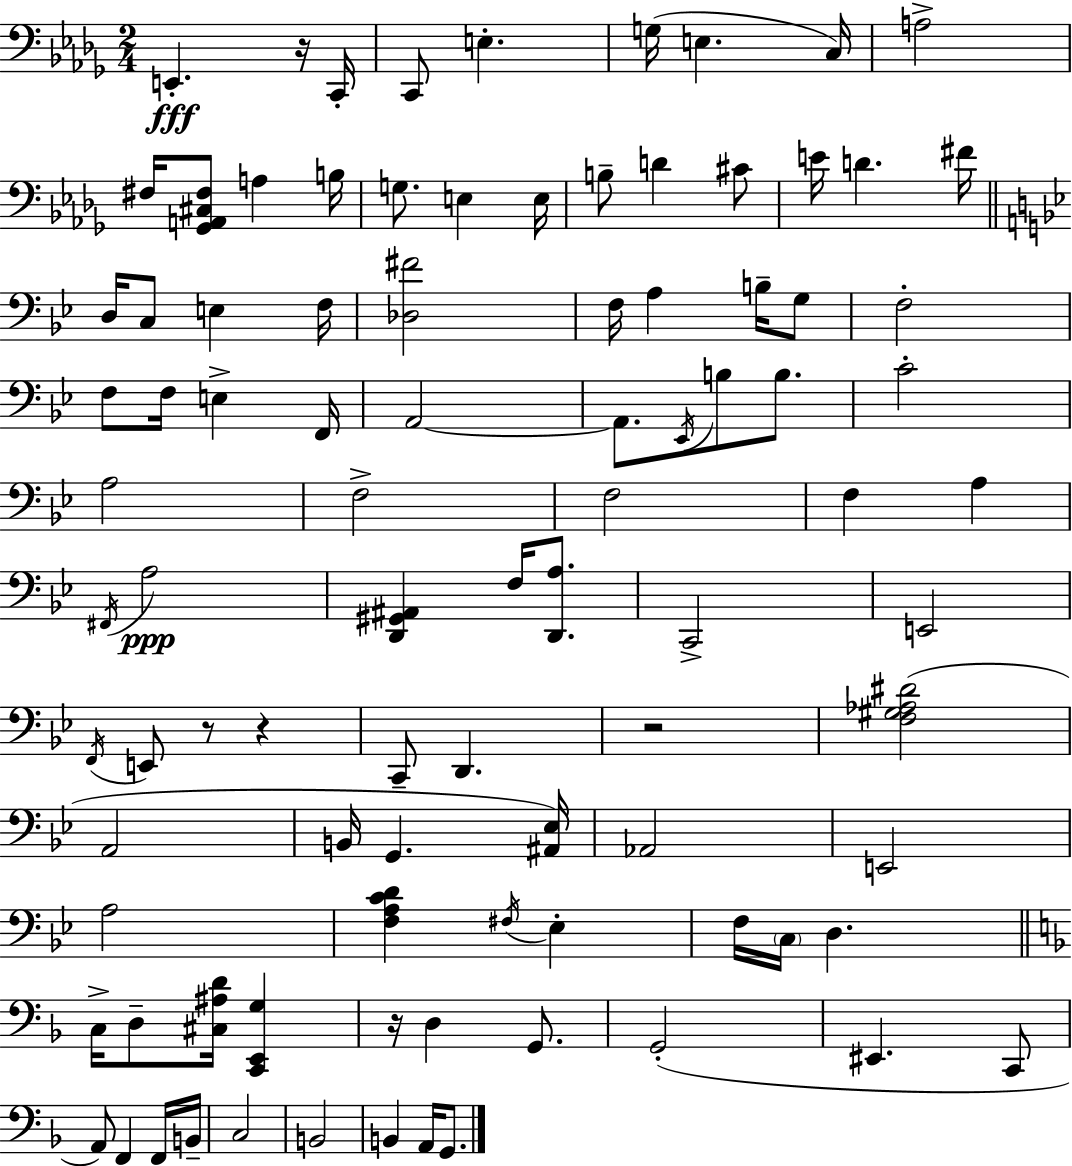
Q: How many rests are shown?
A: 5